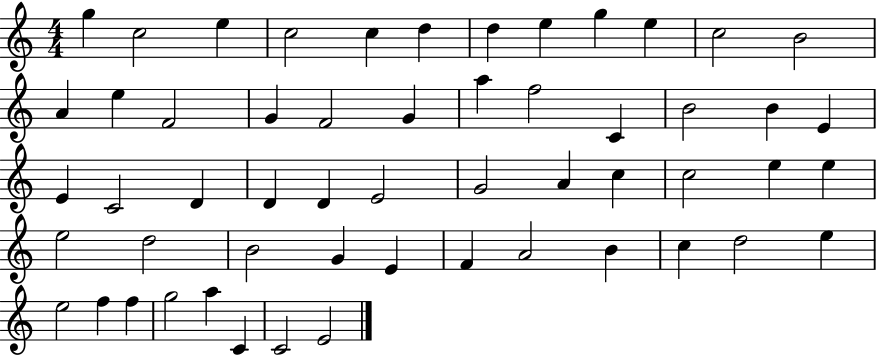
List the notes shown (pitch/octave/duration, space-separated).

G5/q C5/h E5/q C5/h C5/q D5/q D5/q E5/q G5/q E5/q C5/h B4/h A4/q E5/q F4/h G4/q F4/h G4/q A5/q F5/h C4/q B4/h B4/q E4/q E4/q C4/h D4/q D4/q D4/q E4/h G4/h A4/q C5/q C5/h E5/q E5/q E5/h D5/h B4/h G4/q E4/q F4/q A4/h B4/q C5/q D5/h E5/q E5/h F5/q F5/q G5/h A5/q C4/q C4/h E4/h